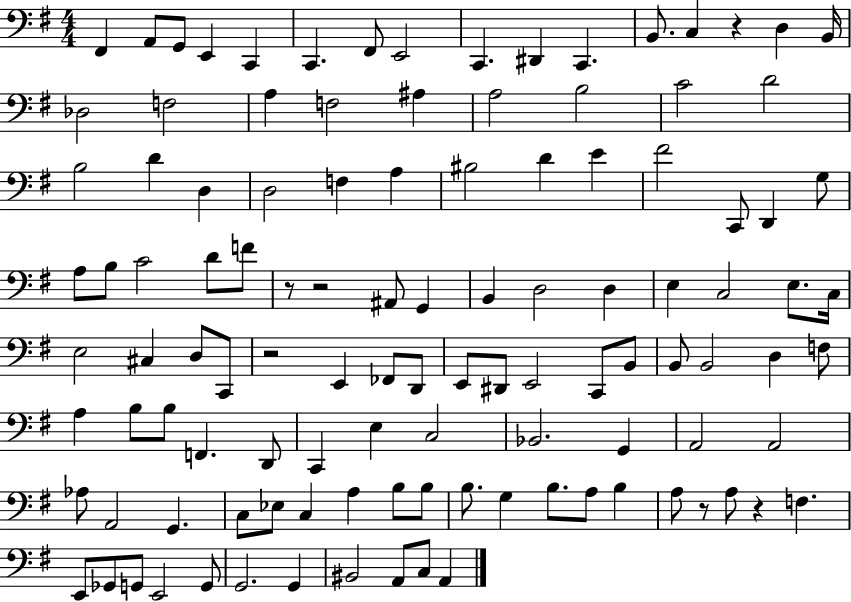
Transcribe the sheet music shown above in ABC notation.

X:1
T:
M:4/4
L:1/8
K:G clef=bass
F,,2 A,, G,, E,,2 C,,2 | C,,3 F,, E,,4 | C,,3 ^D,,2 C,,3 | B,,3/2 C,2 z2 D,2 B,,/2 |
_D,4 =F,4 | A,2 =F,4 ^A,2 | A,4 B,4 | C4 D4 |
B,4 D2 D,2 | D,4 =F,2 A,2 | ^B,4 D2 E2 | F4 C,, D,,2 G, |
A, B, C4 D =F | z z4 ^A,, G,,2 | B,,2 D,4 D,2 | E,2 C,4 E,3/2 C,/2 |
E,4 ^C,2 D, =C,, | z4 E,,2 _F,, D,, | E,, ^D,, E,,4 C,, B,, | B,, B,,4 D,2 =F, |
A,2 B, B, =F,,3 D,, | C,,2 E,2 C,4 | _B,,6 G,,2 | A,,4 A,,4 |
_A, =A,,4 G,,3 | C, _E, C,2 A,2 B, B, | B,3/2 G,2 B,3/2 A, B,2 | A, z A, z2 =F,3 |
E,, _G,, =G,, E,,4 =G,, | G,,6 G,,2 | ^B,,4 A,, C, A,,2 |]